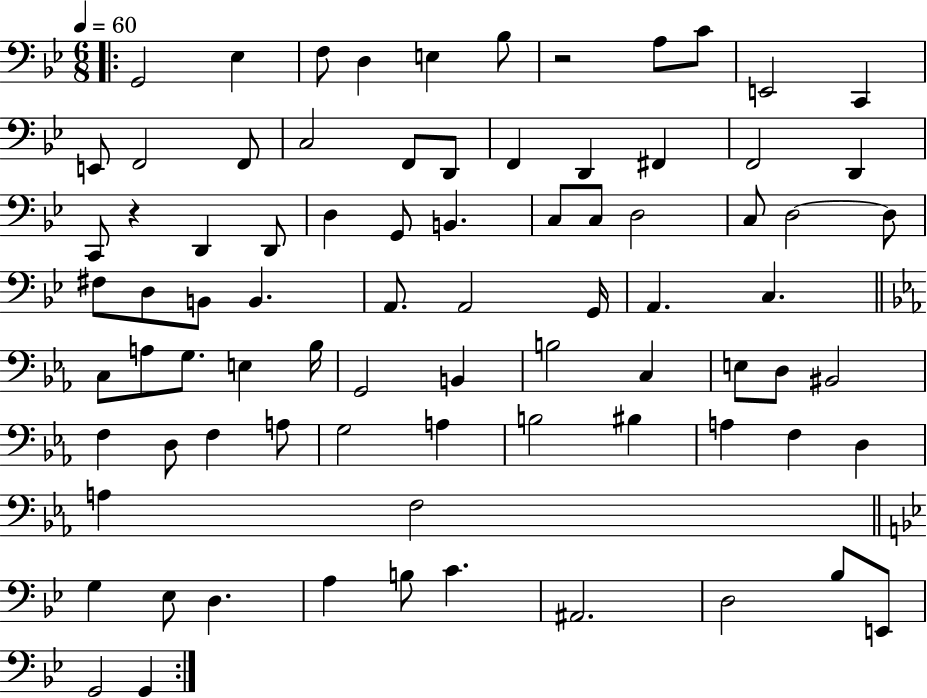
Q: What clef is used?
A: bass